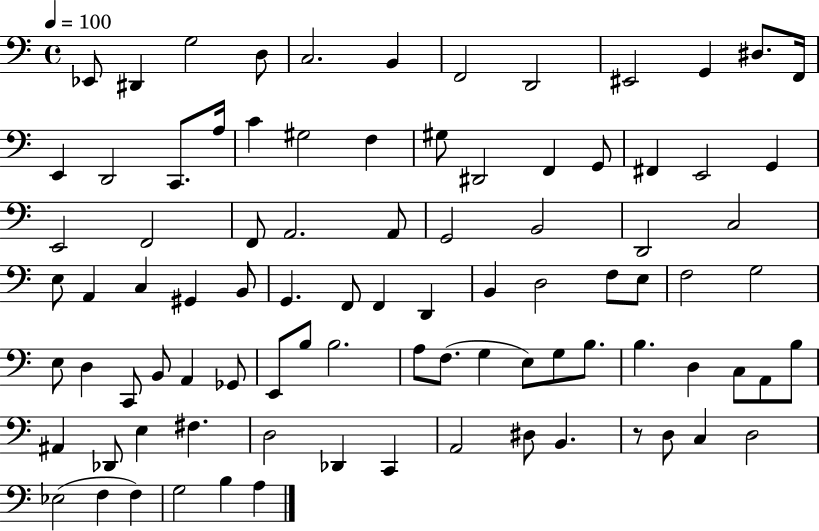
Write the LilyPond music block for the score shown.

{
  \clef bass
  \time 4/4
  \defaultTimeSignature
  \key c \major
  \tempo 4 = 100
  ees,8 dis,4 g2 d8 | c2. b,4 | f,2 d,2 | eis,2 g,4 dis8. f,16 | \break e,4 d,2 c,8. a16 | c'4 gis2 f4 | gis8 dis,2 f,4 g,8 | fis,4 e,2 g,4 | \break e,2 f,2 | f,8 a,2. a,8 | g,2 b,2 | d,2 c2 | \break e8 a,4 c4 gis,4 b,8 | g,4. f,8 f,4 d,4 | b,4 d2 f8 e8 | f2 g2 | \break e8 d4 c,8 b,8 a,4 ges,8 | e,8 b8 b2. | a8 f8.( g4 e8) g8 b8. | b4. d4 c8 a,8 b8 | \break ais,4 des,8 e4 fis4. | d2 des,4 c,4 | a,2 dis8 b,4. | r8 d8 c4 d2 | \break ees2( f4 f4) | g2 b4 a4 | \bar "|."
}